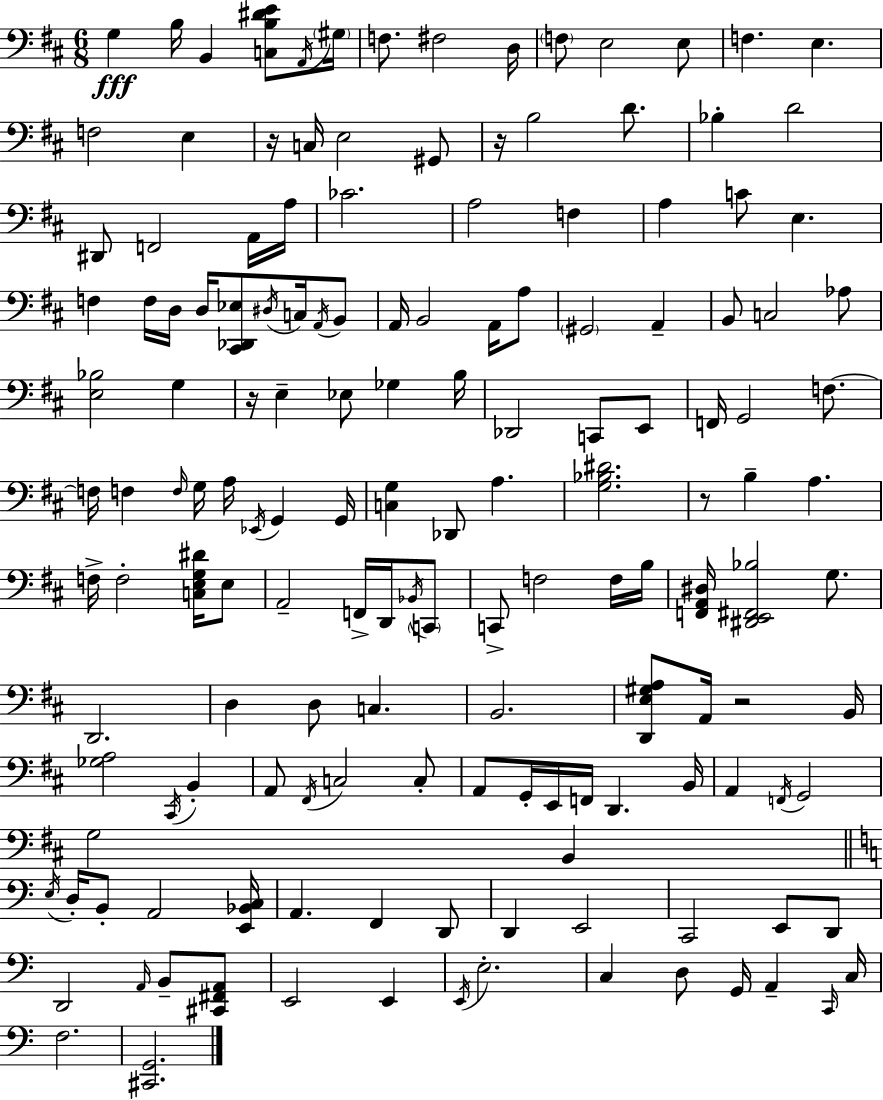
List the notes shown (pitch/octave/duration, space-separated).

G3/q B3/s B2/q [C3,B3,D#4,E4]/e {A2/s} G#3/s F3/e. F#3/h D3/s F3/e E3/h E3/e F3/q. E3/q. F3/h E3/q R/s C3/s E3/h G#2/e R/s B3/h D4/e. Bb3/q D4/h D#2/e F2/h A2/s A3/s Cb4/h. A3/h F3/q A3/q C4/e E3/q. F3/q F3/s D3/s D3/s [C#2,Db2,Eb3]/e {D#3/s} C3/s {A2/s} B2/e A2/s B2/h A2/s A3/e G#2/h A2/q B2/e C3/h Ab3/e [E3,Bb3]/h G3/q R/s E3/q Eb3/e Gb3/q B3/s Db2/h C2/e E2/e F2/s G2/h F3/e. F3/s F3/q {F3/s} G3/s A3/s {Eb2/s} G2/q G2/s [C3,G3]/q Db2/e A3/q. [G3,Bb3,D#4]/h. R/e B3/q A3/q. F3/s F3/h [C3,E3,G3,D#4]/s E3/e A2/h F2/s D2/s {Bb2/s} C2/e C2/e F3/h F3/s B3/s [F2,A2,D#3]/s [D#2,E2,F#2,Bb3]/h G3/e. D2/h. D3/q D3/e C3/q. B2/h. [D2,E3,G#3,A3]/e A2/s R/h B2/s [Gb3,A3]/h {C#2/s} B2/q A2/e {F#2/s} C3/h C3/e A2/e G2/s E2/s F2/s D2/q. B2/s A2/q {F2/s} G2/h G3/h B2/q {E3/s} D3/s B2/e A2/h [E2,Bb2,C3]/s A2/q. F2/q D2/e D2/q E2/h C2/h E2/e D2/e D2/h {A2/s} B2/e [C#2,F#2,A2]/e E2/h E2/q {E2/s} E3/h. C3/q D3/e G2/s A2/q {C2/s} C3/s F3/h. [C#2,G2]/h.